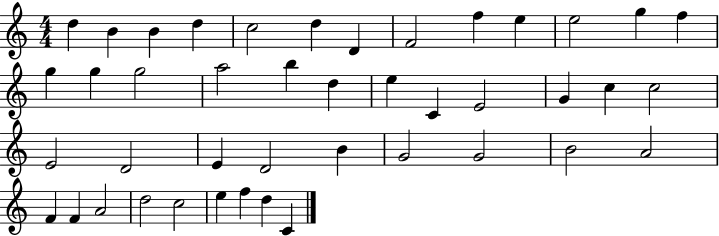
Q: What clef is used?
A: treble